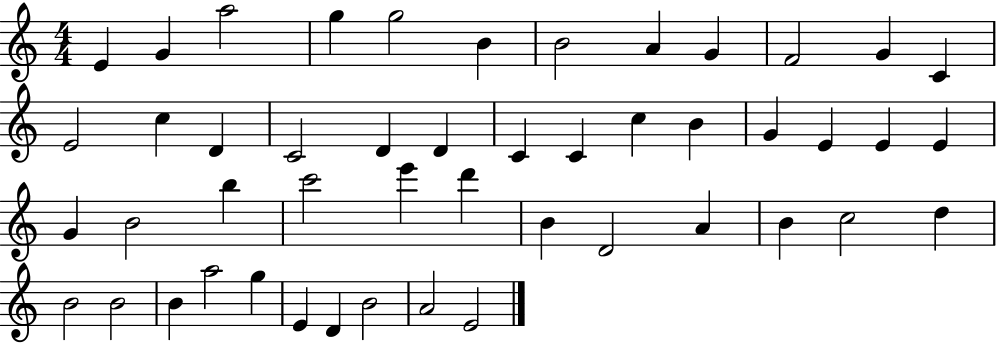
X:1
T:
M:4/4
L:1/8
K:C
E2 G2 a4 | g2 g4 B2 | B4 A2 G2 | F4 G2 C2 |
E4 c2 D2 | C4 D2 D2 | C2 C2 c2 B2 | G2 E2 E2 E2 |
G2 B4 b2 | c'4 e'2 d'2 | B2 D4 A2 | B2 c4 d2 |
B4 B4 | B2 a4 g2 | E2 D2 B4 | A4 E4 |]